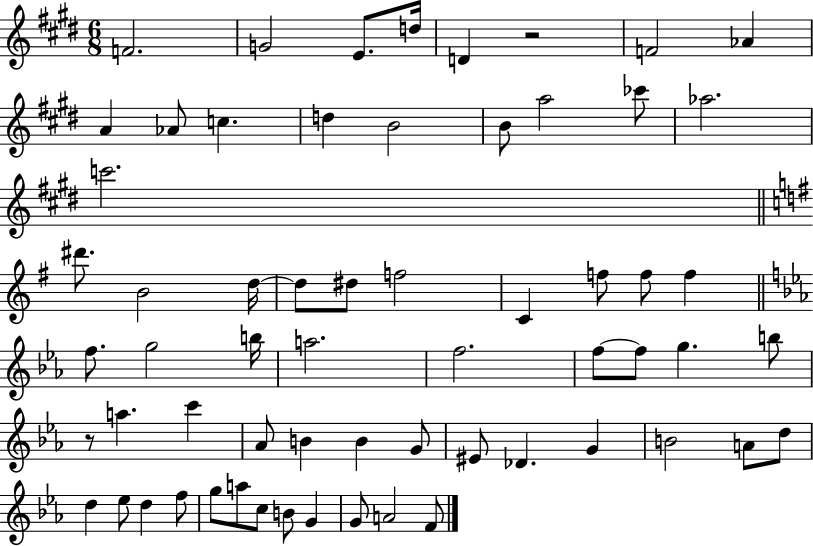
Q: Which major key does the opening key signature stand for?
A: E major